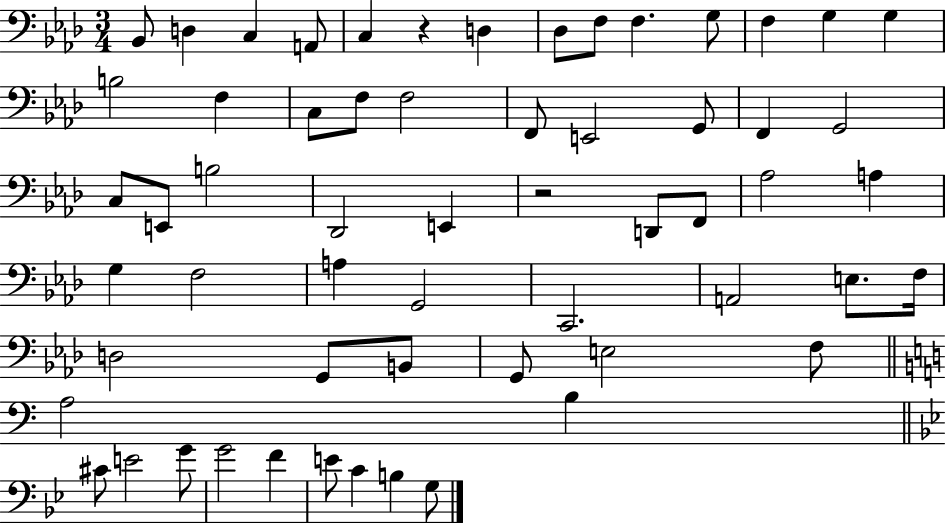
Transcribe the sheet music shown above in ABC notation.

X:1
T:
M:3/4
L:1/8
K:Ab clef=bass
B,, =D,2 C,2 =A,, | C,2 z2 =D,2 | D, F, F,3 G, | F,2 G,2 G,2 |
=B,4 F,2 | C, F, F,4 | F,, =E,,4 G,, | F,,2 G,,4 |
C, =E,, =B,4 | D,,4 =E,,2 | z4 =D,, F,, | A,4 =A,2 |
G,2 F,4 | =A,2 G,,4 | C,,6 | =A,,4 =E,3/2 F,/2 |
=D,4 G,, =B,, | G,, =E,4 F, ||
K:Am clef=bass
A,4 B,2 ||
K:Gm clef=bass
^C =E4 G | G4 F2 | =E C2 =B,2 G, |]